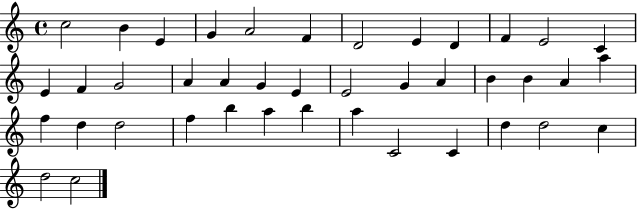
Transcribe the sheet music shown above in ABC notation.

X:1
T:
M:C
L:1/8
K:C
c4 B2 E2 | G2 A4 F2 | D4 E2 D2 | F2 E4 C2 |
E2 F2 G4 | A2 A2 G2 E2 | E4 G2 A2 | B2 B2 A2 a2 |
f2 d2 d4 | f2 b2 a2 b2 | a2 C4 C2 | d2 d4 c2 |
d4 c4 |]